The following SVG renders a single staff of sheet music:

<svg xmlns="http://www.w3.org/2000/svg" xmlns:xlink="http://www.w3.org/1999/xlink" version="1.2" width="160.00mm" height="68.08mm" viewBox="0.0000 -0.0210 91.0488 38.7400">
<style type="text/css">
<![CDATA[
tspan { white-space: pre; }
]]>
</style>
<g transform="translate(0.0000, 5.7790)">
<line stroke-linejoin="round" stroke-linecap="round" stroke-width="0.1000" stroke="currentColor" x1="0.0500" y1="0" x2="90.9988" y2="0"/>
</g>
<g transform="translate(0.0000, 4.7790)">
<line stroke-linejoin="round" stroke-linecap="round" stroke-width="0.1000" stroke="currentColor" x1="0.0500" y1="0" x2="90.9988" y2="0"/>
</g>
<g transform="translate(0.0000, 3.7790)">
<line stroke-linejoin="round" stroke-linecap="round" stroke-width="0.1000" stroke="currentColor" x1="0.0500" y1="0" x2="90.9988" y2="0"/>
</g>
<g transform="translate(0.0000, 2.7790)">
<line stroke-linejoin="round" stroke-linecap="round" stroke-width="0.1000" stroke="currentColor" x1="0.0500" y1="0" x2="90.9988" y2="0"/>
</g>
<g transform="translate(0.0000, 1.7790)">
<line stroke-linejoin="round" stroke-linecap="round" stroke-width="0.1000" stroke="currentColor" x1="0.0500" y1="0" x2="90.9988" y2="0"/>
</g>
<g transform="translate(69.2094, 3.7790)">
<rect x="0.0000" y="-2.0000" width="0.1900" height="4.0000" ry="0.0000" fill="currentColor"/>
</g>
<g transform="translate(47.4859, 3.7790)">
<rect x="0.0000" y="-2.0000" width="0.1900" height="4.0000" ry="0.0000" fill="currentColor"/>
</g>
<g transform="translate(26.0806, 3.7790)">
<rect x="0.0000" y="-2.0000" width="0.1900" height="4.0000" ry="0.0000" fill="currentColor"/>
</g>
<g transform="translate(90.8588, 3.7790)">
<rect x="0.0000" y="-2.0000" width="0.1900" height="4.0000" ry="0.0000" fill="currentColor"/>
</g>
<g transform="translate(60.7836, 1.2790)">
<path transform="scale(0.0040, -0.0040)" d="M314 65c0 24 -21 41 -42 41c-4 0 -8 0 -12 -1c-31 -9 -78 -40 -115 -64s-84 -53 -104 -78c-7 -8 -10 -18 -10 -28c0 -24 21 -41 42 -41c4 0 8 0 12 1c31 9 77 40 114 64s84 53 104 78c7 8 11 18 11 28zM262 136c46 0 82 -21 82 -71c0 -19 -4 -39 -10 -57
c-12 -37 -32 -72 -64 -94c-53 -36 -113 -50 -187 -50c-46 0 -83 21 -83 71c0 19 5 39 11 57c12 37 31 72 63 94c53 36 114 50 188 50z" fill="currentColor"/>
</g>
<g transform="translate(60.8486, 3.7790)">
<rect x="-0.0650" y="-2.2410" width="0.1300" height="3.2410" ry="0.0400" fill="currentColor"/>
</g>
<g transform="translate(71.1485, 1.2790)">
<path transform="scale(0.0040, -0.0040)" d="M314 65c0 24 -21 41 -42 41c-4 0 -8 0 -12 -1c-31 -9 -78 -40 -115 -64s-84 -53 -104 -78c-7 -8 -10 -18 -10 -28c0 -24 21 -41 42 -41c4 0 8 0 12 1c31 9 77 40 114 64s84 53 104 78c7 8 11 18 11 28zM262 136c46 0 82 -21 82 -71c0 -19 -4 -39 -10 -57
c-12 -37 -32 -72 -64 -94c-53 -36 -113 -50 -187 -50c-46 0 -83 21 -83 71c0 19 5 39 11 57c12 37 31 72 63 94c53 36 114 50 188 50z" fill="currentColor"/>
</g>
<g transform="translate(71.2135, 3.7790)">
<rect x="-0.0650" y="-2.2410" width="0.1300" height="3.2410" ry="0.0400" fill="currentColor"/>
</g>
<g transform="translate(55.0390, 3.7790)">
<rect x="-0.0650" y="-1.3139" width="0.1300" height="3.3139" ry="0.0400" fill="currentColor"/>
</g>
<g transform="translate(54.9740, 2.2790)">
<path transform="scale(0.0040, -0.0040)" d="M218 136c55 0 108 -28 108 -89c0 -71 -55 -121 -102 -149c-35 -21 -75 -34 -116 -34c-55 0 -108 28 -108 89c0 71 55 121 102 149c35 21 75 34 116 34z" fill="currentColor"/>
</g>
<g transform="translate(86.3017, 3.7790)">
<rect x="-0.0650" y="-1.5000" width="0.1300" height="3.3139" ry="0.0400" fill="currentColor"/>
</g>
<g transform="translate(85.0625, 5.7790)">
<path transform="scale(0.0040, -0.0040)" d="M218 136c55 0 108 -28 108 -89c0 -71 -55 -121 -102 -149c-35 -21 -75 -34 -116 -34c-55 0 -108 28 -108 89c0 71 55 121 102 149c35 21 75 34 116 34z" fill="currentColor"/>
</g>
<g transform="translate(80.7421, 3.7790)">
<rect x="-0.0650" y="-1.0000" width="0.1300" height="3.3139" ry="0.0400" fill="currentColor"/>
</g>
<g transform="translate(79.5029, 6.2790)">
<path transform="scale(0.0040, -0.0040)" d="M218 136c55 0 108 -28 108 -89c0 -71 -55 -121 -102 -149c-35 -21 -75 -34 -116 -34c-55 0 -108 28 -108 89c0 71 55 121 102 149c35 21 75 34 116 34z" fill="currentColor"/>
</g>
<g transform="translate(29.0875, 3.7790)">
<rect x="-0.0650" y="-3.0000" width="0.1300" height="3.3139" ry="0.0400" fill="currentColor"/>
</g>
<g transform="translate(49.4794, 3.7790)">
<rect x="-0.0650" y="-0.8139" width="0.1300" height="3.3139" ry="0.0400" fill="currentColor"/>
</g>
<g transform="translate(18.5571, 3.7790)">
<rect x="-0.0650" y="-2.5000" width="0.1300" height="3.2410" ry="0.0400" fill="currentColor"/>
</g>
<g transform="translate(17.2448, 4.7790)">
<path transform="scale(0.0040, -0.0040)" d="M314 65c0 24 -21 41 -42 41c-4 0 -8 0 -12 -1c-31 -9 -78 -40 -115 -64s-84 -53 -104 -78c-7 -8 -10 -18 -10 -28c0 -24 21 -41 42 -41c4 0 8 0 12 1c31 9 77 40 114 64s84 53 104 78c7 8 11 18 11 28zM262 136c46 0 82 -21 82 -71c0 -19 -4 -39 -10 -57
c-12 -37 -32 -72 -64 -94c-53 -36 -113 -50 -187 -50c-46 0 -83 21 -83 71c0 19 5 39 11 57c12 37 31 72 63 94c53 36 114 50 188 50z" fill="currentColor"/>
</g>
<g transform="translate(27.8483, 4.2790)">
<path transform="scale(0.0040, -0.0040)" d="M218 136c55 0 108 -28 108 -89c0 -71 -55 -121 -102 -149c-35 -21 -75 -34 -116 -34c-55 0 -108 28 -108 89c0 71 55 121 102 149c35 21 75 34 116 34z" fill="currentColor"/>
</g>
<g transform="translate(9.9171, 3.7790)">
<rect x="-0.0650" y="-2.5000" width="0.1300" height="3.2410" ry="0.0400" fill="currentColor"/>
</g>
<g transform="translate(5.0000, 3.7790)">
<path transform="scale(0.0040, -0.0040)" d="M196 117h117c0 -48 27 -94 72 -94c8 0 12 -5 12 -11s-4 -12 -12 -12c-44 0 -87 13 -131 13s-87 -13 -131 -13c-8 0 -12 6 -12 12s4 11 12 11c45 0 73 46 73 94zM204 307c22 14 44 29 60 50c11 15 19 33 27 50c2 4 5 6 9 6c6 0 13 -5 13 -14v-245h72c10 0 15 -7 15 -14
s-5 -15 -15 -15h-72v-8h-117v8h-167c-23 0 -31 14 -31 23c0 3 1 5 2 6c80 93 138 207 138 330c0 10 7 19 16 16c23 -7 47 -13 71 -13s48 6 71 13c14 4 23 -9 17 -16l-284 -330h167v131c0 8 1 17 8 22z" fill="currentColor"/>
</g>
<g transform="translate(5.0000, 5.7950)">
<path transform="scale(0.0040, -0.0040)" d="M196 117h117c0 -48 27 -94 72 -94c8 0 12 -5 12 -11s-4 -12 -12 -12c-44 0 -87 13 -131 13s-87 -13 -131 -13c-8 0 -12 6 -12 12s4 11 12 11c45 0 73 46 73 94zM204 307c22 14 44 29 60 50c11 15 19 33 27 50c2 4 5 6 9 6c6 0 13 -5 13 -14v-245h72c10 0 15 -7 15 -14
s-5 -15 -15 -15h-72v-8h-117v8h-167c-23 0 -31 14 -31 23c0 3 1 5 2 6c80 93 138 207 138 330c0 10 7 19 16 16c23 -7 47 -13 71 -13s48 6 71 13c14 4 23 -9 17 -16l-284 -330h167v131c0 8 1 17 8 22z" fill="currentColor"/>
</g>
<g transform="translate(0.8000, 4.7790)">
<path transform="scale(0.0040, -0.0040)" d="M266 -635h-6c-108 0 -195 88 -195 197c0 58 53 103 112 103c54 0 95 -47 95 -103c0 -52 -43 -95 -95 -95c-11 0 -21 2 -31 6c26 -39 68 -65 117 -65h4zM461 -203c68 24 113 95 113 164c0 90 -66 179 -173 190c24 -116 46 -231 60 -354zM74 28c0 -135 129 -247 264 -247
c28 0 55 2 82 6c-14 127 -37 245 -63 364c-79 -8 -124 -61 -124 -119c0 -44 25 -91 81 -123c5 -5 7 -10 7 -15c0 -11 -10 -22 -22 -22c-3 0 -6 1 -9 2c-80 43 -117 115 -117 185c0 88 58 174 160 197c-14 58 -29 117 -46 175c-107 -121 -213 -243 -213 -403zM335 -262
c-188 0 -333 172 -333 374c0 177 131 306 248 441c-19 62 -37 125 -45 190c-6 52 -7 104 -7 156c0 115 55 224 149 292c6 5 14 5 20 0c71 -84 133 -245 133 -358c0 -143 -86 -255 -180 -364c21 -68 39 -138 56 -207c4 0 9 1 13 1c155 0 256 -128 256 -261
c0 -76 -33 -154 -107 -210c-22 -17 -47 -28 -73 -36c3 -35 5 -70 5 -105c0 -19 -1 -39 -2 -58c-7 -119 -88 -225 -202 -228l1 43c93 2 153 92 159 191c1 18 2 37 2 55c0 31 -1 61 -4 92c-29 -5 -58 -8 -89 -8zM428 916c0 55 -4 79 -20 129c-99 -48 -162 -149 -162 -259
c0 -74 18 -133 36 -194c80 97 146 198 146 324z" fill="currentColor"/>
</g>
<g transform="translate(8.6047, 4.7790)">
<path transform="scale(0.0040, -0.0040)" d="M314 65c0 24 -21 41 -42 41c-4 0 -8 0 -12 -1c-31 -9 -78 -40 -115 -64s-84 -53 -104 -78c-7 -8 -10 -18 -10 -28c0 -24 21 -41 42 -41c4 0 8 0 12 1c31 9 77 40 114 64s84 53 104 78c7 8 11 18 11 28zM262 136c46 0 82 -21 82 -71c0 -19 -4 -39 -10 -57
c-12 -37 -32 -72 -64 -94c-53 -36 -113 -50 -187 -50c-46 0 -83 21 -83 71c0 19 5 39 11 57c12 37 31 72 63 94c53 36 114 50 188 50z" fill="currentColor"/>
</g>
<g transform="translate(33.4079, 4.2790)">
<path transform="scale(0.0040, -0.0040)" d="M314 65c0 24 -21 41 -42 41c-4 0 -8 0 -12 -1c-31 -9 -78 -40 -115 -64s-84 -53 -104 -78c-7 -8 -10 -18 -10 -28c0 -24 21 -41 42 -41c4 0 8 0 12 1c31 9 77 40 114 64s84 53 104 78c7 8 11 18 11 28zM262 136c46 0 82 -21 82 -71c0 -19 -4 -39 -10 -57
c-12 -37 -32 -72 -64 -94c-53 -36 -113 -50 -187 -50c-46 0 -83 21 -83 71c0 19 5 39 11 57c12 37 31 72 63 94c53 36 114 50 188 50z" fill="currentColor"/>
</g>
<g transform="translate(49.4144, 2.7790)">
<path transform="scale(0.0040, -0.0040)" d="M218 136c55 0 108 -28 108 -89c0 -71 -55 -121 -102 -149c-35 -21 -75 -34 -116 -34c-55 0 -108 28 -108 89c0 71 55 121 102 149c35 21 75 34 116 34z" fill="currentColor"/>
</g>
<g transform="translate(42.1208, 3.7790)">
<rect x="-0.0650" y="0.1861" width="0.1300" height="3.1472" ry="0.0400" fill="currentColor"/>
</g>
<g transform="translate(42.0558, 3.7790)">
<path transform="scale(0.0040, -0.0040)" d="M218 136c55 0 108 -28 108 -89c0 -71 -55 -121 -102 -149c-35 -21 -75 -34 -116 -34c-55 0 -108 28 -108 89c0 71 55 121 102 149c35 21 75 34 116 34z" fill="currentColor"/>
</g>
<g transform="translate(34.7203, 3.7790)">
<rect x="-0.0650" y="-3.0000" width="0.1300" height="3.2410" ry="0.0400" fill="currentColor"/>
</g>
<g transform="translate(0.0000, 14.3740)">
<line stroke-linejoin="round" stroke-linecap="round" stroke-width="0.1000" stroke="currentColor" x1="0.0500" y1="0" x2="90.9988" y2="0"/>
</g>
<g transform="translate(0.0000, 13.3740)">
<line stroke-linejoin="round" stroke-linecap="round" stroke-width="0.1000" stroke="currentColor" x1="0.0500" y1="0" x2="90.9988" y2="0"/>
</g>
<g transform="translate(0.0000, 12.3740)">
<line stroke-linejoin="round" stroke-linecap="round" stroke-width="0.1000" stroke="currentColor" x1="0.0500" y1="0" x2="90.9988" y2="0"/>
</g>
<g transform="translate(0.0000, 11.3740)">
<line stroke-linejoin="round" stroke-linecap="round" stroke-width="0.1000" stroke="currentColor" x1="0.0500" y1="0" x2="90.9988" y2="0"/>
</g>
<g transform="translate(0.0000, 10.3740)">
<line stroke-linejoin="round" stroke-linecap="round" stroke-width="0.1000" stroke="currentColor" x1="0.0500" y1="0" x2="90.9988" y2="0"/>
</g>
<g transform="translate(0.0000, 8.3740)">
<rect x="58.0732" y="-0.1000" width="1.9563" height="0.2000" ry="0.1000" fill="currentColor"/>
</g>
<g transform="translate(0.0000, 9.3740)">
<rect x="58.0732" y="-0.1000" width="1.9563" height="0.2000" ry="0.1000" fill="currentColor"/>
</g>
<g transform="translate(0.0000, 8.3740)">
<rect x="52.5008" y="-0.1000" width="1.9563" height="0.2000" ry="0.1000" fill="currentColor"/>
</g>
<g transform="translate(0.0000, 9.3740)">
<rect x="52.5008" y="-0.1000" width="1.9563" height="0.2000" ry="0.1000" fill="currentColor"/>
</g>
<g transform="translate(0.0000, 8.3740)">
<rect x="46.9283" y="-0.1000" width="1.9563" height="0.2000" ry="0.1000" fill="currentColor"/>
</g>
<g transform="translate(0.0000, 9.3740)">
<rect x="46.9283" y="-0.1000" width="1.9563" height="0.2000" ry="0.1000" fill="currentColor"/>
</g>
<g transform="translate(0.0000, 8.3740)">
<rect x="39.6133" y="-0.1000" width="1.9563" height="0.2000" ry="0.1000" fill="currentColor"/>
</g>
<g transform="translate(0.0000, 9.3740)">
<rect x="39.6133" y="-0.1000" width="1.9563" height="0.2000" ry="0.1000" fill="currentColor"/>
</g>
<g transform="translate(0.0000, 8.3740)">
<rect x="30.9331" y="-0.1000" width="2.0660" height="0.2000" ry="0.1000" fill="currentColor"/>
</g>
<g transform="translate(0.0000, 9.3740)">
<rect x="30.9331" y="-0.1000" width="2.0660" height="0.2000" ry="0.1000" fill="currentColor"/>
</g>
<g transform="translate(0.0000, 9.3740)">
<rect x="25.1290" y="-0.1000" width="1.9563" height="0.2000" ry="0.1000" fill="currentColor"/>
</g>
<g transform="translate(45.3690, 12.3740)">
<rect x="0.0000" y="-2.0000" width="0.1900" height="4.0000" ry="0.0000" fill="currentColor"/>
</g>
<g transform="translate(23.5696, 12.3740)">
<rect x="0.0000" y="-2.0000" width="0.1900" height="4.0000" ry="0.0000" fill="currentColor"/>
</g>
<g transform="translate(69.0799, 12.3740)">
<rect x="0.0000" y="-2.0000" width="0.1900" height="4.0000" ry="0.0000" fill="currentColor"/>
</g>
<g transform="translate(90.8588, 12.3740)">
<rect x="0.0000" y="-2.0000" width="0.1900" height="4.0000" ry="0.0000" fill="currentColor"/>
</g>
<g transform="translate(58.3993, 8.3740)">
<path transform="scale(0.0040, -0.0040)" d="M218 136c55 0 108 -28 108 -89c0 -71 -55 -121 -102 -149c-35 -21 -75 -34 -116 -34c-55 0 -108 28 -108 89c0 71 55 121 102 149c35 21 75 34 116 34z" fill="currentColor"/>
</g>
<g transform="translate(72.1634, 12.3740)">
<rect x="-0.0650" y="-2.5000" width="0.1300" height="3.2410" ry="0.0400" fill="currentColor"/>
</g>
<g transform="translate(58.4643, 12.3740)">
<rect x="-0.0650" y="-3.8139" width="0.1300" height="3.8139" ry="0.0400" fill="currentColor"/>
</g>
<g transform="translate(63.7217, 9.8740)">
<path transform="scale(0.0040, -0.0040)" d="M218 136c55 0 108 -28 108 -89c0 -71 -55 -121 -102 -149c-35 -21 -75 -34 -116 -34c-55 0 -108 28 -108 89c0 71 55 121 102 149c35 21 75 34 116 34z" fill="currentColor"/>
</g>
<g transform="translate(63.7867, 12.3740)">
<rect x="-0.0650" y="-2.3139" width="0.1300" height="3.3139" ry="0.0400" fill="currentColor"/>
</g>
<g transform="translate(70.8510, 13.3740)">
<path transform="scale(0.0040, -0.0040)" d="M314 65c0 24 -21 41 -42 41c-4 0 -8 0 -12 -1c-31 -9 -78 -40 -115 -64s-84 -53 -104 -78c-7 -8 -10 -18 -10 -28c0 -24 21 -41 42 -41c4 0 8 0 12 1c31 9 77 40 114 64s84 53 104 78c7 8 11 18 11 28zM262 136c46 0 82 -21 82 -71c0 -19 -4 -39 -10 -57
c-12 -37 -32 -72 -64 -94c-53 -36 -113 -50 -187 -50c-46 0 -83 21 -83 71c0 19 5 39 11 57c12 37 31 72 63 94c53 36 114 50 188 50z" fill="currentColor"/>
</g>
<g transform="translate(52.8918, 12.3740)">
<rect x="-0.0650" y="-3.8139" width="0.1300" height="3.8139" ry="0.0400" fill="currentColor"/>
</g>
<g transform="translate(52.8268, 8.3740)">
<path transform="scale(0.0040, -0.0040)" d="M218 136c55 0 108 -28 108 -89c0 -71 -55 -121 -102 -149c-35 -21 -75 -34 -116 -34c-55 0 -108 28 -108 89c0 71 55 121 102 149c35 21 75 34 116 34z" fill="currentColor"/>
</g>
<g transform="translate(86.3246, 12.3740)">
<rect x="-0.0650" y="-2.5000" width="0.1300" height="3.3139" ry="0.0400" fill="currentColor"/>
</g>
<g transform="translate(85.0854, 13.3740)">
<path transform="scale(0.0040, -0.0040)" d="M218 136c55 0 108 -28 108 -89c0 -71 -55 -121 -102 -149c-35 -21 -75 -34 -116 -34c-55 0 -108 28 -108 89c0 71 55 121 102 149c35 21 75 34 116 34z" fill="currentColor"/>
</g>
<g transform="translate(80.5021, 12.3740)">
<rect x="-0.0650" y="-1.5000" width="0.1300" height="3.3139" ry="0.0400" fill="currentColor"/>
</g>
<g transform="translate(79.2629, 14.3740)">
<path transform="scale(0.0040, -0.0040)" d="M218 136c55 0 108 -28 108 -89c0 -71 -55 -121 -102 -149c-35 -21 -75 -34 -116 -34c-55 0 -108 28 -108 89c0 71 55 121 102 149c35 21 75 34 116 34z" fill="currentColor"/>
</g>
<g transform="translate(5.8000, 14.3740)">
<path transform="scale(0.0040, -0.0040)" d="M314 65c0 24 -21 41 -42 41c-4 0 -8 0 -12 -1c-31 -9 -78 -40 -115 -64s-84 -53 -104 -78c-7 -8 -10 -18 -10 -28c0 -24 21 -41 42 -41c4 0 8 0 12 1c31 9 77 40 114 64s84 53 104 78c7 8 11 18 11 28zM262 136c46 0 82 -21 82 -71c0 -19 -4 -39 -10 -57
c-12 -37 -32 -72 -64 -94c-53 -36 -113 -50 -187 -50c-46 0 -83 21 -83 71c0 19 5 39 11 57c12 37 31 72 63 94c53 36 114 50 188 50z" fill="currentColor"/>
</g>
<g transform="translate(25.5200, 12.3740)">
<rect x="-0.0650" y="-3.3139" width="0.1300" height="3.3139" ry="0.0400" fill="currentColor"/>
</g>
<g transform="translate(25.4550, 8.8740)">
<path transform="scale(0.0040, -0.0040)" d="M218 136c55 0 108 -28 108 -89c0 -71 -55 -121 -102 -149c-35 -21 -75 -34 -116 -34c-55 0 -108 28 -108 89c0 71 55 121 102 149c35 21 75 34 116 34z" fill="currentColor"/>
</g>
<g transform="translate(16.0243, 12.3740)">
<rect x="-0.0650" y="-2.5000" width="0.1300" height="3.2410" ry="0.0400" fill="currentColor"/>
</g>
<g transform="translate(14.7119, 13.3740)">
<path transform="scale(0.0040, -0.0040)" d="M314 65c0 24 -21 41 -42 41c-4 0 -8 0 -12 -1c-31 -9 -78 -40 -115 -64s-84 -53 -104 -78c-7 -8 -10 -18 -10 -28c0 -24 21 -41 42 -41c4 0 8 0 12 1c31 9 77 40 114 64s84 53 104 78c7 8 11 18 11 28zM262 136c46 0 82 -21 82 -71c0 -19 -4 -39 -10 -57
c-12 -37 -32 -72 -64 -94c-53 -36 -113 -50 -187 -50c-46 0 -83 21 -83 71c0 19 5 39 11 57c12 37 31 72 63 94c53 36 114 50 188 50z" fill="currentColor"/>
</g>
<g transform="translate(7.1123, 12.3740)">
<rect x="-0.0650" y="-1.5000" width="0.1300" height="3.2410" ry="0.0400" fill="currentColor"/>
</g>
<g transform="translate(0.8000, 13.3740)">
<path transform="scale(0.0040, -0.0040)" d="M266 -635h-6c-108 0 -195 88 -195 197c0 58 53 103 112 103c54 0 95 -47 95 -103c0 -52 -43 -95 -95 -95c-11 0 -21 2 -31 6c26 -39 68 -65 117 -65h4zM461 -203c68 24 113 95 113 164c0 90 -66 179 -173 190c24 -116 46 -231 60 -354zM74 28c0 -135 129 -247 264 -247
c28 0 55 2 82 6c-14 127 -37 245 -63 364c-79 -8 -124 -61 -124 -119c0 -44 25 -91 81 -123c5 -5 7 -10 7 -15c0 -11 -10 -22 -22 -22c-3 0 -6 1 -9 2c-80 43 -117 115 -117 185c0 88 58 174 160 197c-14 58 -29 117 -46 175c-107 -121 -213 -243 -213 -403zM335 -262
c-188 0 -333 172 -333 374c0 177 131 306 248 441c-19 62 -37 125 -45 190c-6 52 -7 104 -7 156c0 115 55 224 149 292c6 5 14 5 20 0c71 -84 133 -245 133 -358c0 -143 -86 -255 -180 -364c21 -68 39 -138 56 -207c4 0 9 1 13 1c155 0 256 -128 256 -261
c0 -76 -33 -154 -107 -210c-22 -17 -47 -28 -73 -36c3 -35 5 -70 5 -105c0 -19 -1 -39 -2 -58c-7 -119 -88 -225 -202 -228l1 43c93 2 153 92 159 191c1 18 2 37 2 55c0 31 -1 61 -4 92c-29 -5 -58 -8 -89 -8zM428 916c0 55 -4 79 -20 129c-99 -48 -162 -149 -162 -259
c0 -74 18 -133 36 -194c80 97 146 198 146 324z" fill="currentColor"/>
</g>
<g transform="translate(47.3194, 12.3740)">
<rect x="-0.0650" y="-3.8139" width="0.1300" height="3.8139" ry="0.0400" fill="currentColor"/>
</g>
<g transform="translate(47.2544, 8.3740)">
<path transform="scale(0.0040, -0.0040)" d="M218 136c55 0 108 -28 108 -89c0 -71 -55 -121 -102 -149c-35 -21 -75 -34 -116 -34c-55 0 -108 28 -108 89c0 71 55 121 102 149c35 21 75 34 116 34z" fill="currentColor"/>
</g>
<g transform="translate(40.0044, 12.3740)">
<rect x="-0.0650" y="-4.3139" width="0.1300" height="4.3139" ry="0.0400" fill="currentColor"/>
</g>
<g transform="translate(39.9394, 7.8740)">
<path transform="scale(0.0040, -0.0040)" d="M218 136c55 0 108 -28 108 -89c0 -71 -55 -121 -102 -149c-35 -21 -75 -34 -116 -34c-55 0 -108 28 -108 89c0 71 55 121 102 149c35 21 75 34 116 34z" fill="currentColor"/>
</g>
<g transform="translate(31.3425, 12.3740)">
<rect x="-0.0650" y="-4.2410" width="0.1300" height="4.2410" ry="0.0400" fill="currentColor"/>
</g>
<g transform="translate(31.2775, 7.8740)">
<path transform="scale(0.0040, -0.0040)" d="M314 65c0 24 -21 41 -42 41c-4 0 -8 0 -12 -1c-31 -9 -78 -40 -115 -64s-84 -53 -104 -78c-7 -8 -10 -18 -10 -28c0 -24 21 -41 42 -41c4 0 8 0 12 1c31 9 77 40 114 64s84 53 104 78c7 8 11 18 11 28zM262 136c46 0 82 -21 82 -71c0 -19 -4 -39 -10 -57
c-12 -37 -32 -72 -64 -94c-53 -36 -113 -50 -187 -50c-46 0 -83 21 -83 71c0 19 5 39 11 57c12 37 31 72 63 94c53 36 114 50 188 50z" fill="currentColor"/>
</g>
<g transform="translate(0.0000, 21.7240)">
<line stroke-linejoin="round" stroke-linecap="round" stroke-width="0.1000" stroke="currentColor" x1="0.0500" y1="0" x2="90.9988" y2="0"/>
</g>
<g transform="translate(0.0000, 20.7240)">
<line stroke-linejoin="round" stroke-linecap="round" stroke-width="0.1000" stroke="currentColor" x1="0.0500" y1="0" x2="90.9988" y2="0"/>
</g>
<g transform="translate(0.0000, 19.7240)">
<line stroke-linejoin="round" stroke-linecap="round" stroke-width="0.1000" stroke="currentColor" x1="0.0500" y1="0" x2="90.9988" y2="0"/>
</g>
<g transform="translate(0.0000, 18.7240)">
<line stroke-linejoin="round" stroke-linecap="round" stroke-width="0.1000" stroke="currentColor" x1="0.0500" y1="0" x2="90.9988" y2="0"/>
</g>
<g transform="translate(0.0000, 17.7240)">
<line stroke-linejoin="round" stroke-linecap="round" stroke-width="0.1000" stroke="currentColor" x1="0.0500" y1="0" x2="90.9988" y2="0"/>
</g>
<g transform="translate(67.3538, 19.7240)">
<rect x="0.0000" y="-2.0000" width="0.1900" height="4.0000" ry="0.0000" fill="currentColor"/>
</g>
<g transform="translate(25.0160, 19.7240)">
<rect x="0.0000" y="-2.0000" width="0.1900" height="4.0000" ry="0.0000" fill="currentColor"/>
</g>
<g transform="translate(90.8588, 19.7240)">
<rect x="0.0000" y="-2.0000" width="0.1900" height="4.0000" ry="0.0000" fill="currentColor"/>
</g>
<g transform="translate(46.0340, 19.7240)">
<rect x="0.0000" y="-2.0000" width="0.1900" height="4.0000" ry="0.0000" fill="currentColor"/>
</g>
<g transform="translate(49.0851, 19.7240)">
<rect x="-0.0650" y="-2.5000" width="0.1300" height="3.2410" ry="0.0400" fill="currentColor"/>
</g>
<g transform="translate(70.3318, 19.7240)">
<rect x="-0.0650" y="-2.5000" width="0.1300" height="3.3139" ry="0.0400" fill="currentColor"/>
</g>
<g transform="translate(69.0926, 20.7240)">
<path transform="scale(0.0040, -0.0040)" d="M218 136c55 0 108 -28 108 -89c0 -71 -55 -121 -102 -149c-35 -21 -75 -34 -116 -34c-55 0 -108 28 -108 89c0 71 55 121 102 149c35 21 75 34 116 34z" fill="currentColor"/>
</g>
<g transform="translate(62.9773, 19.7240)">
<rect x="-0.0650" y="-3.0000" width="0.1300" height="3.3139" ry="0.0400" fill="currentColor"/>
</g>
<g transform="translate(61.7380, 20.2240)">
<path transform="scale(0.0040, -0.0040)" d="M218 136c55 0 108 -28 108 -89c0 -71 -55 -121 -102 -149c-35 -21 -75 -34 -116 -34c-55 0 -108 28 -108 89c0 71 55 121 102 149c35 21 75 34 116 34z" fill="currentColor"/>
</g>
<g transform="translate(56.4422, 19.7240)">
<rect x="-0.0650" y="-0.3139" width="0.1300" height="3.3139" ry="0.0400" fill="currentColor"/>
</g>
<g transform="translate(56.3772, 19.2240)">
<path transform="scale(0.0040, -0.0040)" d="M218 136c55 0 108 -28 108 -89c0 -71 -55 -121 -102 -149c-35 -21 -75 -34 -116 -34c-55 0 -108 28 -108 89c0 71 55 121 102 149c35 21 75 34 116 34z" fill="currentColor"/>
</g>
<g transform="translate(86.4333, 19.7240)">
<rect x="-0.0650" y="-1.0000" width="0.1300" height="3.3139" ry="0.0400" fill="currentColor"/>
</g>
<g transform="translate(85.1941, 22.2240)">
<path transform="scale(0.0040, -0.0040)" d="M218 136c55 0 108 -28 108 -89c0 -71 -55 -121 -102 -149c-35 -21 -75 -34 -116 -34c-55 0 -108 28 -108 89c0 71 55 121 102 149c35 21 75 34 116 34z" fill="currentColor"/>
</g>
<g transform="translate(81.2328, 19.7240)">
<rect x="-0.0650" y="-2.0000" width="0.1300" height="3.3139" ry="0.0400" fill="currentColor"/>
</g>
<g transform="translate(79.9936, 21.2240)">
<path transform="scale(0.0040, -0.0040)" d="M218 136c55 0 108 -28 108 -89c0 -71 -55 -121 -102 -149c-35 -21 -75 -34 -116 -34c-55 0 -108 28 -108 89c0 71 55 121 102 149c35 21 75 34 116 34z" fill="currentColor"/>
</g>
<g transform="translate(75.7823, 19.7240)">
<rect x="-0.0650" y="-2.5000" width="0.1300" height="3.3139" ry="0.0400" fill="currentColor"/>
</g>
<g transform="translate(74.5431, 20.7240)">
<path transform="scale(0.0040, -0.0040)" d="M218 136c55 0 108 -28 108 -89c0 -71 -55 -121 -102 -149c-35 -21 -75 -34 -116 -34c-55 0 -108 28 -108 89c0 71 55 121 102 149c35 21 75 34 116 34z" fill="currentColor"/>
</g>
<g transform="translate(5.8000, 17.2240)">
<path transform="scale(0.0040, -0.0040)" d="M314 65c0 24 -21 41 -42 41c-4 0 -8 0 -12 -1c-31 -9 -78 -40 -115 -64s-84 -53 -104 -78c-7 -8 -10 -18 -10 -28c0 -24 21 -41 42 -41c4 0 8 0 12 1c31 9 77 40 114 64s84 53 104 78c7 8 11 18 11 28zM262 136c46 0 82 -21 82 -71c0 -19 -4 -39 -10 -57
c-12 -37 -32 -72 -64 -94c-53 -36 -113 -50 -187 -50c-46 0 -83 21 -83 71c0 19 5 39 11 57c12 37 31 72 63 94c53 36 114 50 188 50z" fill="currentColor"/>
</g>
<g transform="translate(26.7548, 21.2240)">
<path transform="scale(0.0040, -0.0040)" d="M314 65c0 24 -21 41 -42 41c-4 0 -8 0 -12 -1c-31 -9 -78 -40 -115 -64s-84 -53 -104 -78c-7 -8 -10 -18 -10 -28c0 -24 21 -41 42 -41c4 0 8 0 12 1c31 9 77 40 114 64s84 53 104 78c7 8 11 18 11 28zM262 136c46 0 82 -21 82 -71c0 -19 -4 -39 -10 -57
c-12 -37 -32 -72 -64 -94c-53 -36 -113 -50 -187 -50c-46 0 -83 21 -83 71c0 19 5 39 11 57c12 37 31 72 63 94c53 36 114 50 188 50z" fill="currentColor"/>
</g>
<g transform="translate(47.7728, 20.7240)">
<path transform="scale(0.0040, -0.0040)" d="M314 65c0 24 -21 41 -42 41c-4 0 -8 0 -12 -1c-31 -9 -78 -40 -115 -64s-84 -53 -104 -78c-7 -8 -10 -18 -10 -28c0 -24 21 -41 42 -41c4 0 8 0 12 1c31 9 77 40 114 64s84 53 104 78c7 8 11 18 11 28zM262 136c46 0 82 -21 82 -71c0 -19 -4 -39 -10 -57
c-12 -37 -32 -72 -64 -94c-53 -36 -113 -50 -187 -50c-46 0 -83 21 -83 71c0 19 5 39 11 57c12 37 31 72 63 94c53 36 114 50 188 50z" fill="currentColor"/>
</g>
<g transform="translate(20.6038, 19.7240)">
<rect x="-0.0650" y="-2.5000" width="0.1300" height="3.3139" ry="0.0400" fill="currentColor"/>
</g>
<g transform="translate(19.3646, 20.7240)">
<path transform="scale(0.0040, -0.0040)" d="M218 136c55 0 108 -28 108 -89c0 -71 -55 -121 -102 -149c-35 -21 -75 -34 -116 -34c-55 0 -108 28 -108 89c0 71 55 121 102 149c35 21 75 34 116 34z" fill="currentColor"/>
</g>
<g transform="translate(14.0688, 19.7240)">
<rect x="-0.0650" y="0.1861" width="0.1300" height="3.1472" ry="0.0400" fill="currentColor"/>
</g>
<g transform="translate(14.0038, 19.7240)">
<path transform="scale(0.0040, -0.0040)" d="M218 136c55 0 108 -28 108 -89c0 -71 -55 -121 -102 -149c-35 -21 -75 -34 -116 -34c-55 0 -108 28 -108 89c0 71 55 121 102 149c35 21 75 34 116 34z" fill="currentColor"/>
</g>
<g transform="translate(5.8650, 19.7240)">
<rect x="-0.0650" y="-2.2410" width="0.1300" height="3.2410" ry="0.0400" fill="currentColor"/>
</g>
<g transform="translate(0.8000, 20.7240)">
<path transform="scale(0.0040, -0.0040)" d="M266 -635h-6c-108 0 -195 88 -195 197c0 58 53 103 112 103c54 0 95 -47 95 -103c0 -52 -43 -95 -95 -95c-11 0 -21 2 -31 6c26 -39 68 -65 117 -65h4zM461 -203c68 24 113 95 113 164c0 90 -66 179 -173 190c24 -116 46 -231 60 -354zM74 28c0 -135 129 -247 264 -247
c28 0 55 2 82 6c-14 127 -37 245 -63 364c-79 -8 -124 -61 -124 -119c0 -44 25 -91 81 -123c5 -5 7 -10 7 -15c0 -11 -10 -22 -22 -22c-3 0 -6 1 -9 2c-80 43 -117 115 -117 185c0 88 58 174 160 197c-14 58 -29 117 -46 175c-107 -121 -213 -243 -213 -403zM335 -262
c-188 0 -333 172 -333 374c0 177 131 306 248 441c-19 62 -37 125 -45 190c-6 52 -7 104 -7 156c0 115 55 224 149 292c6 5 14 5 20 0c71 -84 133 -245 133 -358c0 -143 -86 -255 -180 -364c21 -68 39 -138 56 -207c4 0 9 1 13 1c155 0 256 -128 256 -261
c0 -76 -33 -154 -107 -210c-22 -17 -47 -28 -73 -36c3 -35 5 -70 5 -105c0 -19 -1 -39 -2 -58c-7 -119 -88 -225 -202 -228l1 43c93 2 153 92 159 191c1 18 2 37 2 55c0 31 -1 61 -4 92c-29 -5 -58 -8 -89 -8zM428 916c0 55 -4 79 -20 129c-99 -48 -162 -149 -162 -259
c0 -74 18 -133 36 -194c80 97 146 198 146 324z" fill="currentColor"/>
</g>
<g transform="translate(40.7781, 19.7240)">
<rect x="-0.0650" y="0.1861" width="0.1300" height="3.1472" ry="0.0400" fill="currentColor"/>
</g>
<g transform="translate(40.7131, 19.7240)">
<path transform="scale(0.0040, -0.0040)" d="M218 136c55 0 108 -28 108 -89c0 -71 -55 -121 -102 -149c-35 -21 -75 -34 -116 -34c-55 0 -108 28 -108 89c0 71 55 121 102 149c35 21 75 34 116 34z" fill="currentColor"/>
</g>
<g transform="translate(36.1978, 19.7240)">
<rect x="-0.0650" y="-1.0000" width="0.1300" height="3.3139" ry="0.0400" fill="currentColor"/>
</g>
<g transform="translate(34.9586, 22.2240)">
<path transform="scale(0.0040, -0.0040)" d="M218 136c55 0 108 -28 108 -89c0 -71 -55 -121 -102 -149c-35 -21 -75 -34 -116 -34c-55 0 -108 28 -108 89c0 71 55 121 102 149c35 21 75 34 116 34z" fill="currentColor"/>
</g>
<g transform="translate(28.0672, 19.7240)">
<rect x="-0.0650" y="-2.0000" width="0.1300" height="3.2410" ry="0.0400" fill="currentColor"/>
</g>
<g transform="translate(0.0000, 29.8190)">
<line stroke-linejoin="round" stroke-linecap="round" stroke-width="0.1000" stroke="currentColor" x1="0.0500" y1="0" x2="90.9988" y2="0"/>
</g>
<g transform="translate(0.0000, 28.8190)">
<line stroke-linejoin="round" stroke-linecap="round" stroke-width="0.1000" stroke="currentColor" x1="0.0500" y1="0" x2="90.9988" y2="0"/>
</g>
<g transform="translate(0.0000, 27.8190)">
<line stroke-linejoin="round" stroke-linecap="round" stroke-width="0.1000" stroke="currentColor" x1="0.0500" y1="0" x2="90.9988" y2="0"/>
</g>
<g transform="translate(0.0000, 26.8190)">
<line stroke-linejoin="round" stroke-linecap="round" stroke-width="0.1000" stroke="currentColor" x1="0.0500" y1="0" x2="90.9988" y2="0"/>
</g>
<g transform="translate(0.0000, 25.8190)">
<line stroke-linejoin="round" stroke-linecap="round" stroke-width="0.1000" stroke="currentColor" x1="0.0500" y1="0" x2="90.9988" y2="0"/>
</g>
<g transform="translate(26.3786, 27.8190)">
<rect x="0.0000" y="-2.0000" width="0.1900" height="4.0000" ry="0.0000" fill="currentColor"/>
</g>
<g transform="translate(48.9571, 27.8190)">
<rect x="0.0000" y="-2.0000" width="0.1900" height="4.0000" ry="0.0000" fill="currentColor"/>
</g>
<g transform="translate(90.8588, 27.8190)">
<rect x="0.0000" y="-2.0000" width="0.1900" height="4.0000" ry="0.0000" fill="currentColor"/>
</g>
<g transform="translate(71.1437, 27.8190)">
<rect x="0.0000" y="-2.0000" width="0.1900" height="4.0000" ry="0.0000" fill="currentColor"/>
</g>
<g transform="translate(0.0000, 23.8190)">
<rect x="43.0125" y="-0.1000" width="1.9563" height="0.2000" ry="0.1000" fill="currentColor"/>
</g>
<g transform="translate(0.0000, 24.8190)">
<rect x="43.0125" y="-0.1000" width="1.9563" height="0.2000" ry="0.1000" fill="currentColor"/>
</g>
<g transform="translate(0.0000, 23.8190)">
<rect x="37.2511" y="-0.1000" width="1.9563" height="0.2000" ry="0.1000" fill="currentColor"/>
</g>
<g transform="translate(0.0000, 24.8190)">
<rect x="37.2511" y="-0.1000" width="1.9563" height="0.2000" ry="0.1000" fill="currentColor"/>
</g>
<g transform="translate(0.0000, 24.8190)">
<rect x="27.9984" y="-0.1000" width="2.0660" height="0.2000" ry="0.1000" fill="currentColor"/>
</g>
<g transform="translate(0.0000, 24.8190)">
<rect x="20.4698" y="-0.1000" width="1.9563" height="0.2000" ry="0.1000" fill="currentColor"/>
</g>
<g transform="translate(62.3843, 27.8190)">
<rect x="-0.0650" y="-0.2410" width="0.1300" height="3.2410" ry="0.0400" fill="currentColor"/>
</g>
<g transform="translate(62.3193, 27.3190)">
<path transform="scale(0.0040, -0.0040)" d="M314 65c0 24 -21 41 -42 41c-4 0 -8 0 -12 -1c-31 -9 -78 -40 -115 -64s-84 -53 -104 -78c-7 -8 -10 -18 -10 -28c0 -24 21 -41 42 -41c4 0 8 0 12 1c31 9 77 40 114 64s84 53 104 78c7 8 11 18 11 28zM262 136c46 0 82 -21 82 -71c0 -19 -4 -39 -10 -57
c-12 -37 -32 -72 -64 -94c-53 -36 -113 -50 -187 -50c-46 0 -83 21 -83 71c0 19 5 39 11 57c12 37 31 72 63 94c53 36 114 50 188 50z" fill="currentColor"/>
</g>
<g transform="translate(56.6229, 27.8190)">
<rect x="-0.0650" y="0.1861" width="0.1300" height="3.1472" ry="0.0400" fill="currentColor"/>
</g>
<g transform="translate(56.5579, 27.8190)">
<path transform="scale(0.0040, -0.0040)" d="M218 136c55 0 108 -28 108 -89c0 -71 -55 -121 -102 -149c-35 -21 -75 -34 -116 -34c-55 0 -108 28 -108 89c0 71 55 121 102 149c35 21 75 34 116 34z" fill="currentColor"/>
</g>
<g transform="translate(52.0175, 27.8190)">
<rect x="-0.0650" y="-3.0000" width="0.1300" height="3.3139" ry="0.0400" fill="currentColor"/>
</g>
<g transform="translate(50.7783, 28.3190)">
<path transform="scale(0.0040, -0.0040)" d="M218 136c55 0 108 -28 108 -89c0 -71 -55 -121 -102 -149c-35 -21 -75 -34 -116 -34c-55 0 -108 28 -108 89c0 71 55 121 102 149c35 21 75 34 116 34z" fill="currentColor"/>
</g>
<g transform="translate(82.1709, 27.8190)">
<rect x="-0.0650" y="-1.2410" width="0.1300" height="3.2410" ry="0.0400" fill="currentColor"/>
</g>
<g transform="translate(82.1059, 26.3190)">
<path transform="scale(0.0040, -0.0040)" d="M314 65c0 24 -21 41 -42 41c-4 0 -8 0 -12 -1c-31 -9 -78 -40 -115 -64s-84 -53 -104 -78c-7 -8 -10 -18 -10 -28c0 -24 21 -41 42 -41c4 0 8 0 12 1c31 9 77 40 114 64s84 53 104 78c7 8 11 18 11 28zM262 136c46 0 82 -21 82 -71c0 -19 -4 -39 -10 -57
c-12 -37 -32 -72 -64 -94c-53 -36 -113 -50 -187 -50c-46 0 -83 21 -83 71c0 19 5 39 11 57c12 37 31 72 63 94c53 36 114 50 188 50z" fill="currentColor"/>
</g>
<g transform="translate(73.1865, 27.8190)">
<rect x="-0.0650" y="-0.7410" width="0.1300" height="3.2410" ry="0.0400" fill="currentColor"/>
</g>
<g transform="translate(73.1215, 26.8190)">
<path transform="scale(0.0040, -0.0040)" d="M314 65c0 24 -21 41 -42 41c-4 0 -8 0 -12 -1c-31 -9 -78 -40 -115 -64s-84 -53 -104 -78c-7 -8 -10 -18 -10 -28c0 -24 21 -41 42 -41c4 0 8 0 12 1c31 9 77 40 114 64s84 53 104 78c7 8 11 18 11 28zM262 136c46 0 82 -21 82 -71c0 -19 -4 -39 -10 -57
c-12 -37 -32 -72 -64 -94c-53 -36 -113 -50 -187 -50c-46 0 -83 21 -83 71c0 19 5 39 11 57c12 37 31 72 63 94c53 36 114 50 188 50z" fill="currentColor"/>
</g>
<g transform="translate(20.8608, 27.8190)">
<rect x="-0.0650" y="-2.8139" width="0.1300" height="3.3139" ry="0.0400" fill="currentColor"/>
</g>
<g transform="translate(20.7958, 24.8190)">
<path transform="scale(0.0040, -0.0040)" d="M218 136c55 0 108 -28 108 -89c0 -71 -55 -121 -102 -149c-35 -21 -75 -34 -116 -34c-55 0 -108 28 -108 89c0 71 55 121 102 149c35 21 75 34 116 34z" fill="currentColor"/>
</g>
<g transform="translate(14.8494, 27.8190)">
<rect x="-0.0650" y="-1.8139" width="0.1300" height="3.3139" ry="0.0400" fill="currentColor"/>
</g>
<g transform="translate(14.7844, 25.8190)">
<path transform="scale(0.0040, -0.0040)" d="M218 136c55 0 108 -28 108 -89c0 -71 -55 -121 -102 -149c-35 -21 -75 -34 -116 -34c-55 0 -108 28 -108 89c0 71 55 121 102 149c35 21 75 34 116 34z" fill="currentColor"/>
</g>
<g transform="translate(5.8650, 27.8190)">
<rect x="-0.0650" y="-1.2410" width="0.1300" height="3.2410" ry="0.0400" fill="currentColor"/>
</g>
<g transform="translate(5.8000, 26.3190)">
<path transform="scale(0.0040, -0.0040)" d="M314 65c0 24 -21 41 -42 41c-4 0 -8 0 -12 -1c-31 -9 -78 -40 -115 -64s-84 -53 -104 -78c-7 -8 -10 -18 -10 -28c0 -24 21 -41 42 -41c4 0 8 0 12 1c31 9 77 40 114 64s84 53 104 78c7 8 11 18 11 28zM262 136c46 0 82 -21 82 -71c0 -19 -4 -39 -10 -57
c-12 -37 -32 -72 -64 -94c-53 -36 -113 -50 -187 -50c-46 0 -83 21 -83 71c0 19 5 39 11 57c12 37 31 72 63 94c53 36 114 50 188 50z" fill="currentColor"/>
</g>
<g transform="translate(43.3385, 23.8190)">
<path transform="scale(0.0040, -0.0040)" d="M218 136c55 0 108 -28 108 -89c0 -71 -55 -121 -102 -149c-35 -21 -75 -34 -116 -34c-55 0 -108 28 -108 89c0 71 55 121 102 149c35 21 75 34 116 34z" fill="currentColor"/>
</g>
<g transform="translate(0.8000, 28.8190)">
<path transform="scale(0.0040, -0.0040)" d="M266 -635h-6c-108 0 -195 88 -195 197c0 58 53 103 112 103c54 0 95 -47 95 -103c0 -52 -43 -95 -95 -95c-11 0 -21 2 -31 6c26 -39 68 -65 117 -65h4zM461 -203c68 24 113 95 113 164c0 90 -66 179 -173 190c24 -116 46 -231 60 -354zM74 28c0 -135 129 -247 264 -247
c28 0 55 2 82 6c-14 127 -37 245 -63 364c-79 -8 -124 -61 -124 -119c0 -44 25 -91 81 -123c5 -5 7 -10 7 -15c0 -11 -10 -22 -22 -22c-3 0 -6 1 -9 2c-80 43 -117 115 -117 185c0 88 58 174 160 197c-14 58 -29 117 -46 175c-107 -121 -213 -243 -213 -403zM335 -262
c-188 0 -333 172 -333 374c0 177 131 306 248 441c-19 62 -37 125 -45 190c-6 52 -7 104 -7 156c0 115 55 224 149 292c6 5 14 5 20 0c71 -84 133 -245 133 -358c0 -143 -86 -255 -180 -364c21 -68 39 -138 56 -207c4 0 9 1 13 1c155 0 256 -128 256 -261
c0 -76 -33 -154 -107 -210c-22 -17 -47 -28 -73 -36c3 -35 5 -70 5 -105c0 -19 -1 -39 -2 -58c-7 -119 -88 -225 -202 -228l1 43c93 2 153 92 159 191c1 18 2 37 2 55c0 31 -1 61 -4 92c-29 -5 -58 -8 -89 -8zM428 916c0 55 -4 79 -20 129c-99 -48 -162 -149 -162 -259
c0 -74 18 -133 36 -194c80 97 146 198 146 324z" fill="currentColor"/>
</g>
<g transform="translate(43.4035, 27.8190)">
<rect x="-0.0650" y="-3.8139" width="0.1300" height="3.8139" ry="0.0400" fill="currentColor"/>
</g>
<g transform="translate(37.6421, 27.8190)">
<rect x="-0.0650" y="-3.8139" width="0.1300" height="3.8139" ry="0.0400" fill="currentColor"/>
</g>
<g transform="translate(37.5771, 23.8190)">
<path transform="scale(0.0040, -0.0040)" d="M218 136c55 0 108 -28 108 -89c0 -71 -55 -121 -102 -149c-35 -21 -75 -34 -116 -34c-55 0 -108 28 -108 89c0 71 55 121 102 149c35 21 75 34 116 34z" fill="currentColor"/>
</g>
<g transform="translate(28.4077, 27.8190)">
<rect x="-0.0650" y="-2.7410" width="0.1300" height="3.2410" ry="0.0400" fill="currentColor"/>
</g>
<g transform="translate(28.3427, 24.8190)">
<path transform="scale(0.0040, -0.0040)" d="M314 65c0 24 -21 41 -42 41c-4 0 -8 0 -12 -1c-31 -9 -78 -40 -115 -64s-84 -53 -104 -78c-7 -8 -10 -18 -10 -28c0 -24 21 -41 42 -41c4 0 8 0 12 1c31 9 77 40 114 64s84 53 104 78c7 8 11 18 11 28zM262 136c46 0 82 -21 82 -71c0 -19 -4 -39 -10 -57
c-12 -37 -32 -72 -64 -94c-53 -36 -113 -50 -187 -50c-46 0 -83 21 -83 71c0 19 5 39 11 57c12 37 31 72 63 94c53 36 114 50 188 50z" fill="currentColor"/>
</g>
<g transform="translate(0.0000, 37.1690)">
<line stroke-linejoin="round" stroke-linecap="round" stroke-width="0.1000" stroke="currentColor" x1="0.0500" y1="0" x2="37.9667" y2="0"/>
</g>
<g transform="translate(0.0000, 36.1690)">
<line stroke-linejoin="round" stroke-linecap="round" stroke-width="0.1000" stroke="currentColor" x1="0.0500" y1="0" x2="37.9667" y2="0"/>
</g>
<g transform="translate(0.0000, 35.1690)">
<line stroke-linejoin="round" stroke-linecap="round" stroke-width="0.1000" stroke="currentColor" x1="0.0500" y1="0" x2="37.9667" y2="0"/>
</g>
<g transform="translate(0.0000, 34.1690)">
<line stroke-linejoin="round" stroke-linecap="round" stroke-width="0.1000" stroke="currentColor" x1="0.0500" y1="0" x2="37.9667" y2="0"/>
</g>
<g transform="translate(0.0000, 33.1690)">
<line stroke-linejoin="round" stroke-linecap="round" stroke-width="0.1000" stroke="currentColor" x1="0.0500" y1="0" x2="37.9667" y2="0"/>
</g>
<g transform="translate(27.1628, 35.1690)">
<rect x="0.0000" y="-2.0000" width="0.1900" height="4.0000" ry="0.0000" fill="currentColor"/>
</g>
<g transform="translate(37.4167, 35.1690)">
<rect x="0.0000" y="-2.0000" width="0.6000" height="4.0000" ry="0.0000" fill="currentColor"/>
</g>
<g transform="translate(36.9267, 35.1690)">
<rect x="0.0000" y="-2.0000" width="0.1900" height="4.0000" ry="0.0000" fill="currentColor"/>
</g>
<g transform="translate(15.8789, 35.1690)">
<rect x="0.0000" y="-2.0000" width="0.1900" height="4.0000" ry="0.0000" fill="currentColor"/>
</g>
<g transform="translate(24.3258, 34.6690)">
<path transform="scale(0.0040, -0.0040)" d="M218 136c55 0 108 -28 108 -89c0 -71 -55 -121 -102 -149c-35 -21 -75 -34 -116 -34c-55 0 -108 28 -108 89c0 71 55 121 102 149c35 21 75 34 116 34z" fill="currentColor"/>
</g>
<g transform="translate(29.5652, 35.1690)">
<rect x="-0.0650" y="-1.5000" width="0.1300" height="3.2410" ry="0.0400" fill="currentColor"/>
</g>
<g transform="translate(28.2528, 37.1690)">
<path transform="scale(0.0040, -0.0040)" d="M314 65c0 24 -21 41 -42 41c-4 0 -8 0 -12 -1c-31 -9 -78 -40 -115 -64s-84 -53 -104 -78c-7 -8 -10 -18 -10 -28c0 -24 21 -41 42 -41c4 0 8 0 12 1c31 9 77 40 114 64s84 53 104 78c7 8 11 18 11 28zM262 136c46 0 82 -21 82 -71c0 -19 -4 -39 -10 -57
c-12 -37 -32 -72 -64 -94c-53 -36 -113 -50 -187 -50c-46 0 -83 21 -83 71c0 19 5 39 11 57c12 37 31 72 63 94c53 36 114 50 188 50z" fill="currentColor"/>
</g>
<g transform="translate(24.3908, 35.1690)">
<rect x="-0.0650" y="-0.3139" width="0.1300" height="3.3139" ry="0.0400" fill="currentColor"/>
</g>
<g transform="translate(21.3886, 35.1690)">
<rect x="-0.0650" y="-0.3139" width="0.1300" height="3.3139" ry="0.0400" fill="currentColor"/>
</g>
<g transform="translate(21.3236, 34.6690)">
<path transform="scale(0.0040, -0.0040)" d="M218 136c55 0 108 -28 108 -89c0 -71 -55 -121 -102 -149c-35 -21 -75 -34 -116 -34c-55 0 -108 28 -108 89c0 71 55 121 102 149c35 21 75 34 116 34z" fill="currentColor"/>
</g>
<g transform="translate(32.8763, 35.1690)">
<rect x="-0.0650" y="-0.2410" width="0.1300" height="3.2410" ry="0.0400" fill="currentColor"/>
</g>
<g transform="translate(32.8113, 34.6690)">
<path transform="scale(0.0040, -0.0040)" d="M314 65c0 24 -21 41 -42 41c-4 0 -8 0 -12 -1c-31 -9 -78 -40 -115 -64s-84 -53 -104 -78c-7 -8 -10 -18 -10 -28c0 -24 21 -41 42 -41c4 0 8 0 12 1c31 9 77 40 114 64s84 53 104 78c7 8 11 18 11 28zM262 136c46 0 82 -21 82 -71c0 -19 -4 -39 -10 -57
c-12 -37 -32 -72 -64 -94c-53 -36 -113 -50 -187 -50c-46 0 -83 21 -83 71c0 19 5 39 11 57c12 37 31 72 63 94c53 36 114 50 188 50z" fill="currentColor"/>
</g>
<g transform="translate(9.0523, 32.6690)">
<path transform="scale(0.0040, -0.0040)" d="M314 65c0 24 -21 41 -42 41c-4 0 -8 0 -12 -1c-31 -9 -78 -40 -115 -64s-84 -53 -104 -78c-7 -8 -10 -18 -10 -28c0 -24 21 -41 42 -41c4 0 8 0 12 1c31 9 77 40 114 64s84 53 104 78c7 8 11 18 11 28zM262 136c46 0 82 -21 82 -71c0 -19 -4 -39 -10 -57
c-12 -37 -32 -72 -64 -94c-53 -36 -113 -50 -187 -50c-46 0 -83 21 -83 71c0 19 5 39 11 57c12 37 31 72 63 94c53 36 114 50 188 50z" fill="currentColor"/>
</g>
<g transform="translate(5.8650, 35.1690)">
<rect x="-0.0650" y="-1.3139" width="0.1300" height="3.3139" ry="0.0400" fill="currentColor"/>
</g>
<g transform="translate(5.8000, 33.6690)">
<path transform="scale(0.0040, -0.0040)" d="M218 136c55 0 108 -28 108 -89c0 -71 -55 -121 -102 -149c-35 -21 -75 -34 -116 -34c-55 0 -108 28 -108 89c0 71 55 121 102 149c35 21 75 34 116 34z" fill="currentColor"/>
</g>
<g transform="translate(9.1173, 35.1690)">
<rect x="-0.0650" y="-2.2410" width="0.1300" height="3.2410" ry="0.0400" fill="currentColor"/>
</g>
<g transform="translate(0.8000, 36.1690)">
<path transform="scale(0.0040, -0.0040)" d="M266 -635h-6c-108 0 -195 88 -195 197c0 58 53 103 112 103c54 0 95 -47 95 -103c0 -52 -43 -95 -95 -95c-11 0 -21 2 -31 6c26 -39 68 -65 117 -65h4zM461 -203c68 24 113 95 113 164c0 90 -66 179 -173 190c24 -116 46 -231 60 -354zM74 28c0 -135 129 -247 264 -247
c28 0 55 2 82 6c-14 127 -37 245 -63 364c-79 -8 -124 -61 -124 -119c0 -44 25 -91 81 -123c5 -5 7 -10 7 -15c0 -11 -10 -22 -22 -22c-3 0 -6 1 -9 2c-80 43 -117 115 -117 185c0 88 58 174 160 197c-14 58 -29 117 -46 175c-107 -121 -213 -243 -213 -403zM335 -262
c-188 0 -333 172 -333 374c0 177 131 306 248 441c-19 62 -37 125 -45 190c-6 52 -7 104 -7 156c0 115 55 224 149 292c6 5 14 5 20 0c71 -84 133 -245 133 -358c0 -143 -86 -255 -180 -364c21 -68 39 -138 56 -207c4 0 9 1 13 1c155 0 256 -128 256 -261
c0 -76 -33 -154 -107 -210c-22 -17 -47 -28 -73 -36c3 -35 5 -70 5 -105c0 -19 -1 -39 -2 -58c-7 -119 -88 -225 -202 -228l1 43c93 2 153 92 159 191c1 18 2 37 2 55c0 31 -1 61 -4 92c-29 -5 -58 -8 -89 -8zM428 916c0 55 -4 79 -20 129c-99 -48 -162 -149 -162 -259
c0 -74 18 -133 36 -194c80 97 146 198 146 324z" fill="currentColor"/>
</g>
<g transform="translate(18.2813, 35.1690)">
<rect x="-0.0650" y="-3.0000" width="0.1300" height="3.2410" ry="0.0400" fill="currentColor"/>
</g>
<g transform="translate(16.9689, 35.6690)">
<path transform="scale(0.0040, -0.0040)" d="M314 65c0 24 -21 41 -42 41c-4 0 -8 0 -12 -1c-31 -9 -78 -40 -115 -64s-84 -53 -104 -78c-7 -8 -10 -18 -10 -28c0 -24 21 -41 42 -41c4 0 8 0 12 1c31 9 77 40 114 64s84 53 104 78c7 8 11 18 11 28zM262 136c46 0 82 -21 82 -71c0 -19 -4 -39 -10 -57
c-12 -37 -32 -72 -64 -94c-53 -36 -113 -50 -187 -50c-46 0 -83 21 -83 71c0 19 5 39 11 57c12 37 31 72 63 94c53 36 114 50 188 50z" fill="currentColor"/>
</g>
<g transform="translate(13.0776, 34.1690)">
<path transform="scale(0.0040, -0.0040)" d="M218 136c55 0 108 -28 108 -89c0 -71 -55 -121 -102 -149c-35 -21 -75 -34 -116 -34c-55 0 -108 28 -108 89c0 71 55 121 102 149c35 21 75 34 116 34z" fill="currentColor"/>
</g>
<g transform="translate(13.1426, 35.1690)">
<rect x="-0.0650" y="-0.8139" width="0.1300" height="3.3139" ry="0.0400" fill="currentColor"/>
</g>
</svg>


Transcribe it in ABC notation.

X:1
T:
M:4/4
L:1/8
K:C
G4 G4 | A2 A4 B2 | d2 e2 g4 | g4 D2 E2 |
E4 G4 | b2 d'4 d'2 | c'2 c'2 c'2 g2 | G4 E2 G2 |
g4 B2 G2 | F4 D2 B2 | G4 c2 A2 | G2 G2 F2 D2 |
e4 f2 a2 | a4 c'2 c'2 | A2 B2 c4 | d4 e4 |
e2 g4 d2 | A4 c2 c2 | E4 c4 |]